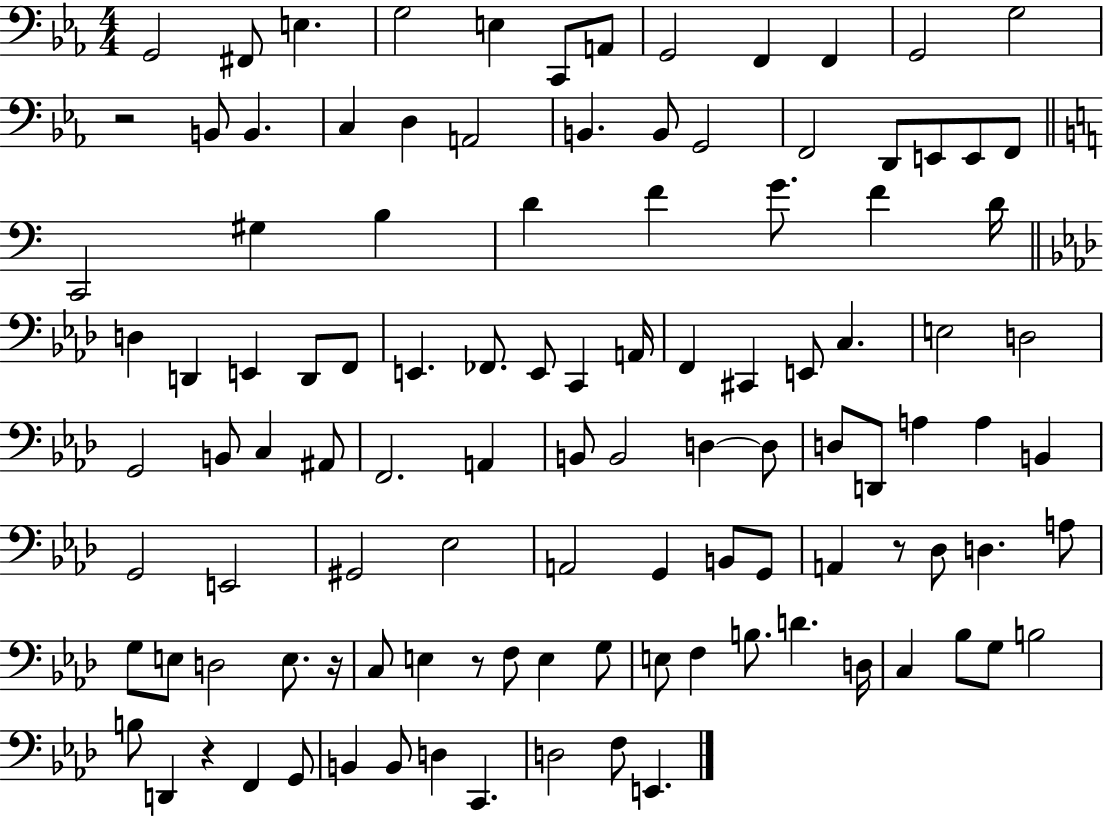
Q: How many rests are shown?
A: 5